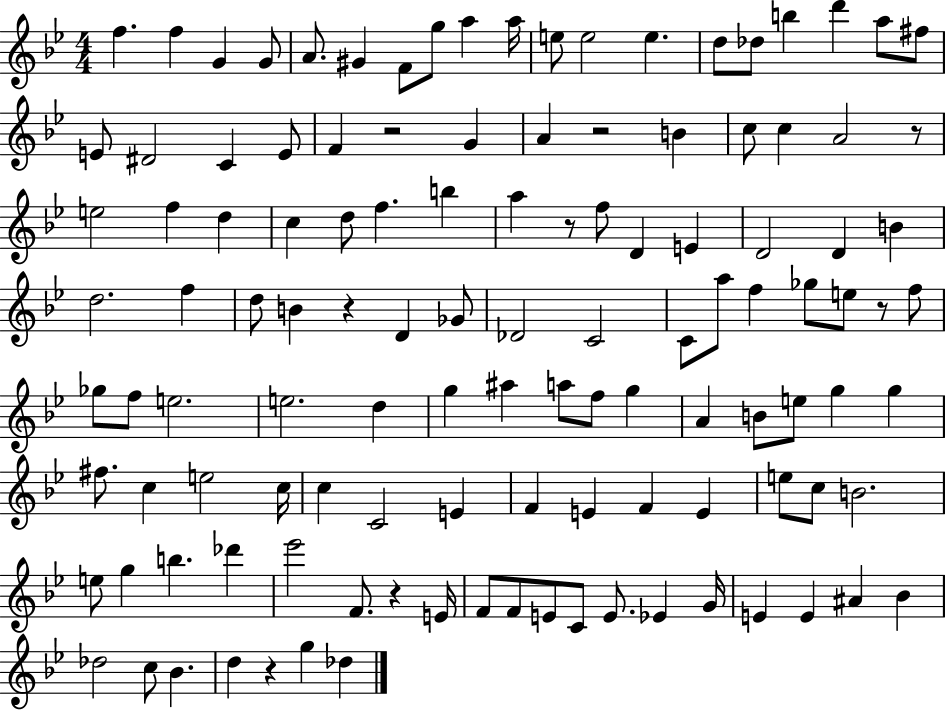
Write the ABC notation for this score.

X:1
T:
M:4/4
L:1/8
K:Bb
f3 f2 G2 G | A3/2 ^G2 F =g a2 a/2 | =e =e4 =e3 | d _d =b2 =d'2 a ^f |
=E ^D4 C2 =E | F2 z4 G2 | A2 z4 =B2 | c c2 A4 z |
=e4 f2 d2 | c2 d f3 =b2 | a2 z f D2 =E2 | D4 D2 =B2 |
d6 f2 | d =B2 z2 D2 _G | _D4 C4 | C a f2 _g =e z f |
_g f =e6 | =e6 d2 | g2 ^a2 =a f g2 | A2 =B =e g2 g2 |
^f3/2 c2 =e4 c/2 | c2 C4 =E2 | F2 =E2 F2 =E2 | =e c =B6 |
=e g2 =b3 _d'2 | e'4 F3/2 z2 =E/2 | F F =E C =E3/2 _E2 G/2 | =E2 =E2 ^A2 B2 |
_d4 c B3 | d2 z2 g2 _d2 |]